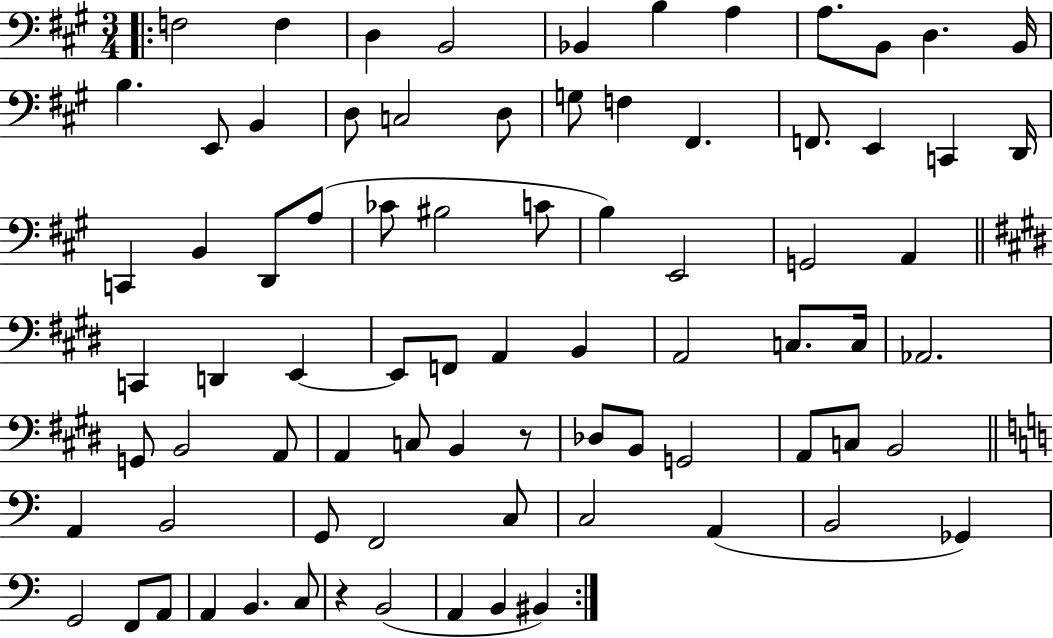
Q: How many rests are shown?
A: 2